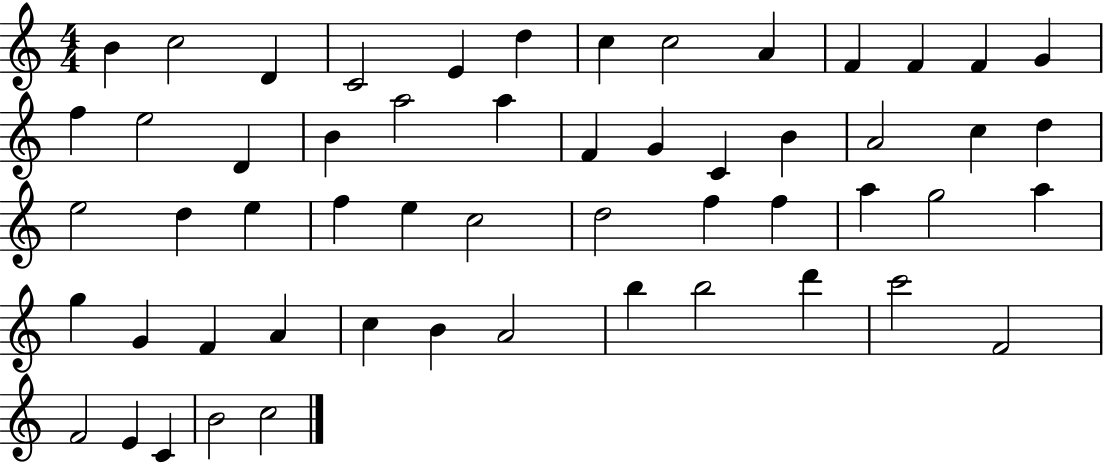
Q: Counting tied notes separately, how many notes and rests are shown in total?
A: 55